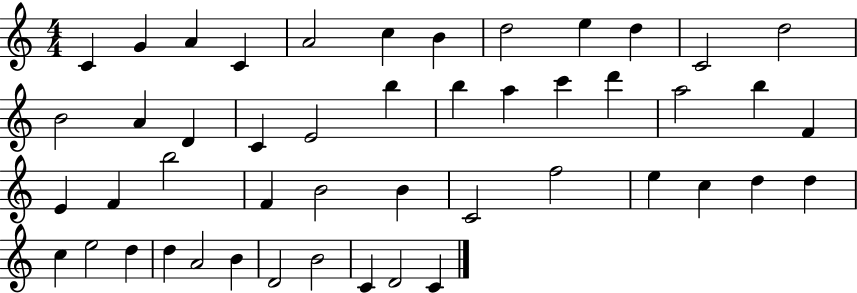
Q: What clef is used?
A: treble